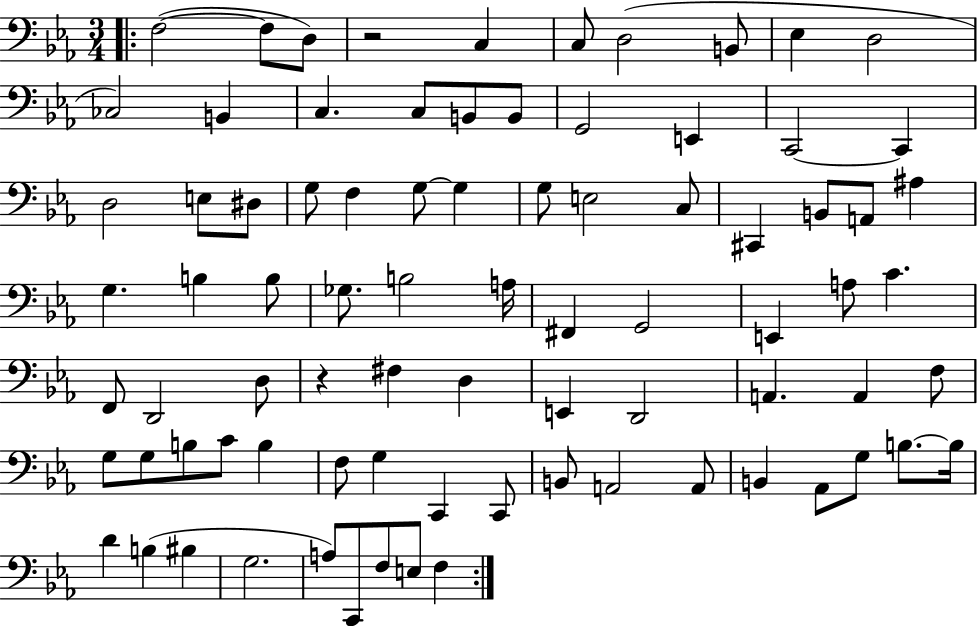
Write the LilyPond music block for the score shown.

{
  \clef bass
  \numericTimeSignature
  \time 3/4
  \key ees \major
  \repeat volta 2 { \bar ".|:" f2~( f8 d8) | r2 c4 | c8 d2( b,8 | ees4 d2 | \break ces2) b,4 | c4. c8 b,8 b,8 | g,2 e,4 | c,2~ c,4 | \break d2 e8 dis8 | g8 f4 g8~ g4 | g8 e2 c8 | cis,4 b,8 a,8 ais4 | \break g4. b4 b8 | ges8. b2 a16 | fis,4 g,2 | e,4 a8 c'4. | \break f,8 d,2 d8 | r4 fis4 d4 | e,4 d,2 | a,4. a,4 f8 | \break g8 g8 b8 c'8 b4 | f8 g4 c,4 c,8 | b,8 a,2 a,8 | b,4 aes,8 g8 b8.~ b16 | \break d'4 b4( bis4 | g2. | a8) c,8 f8 e8 f4 | }
}